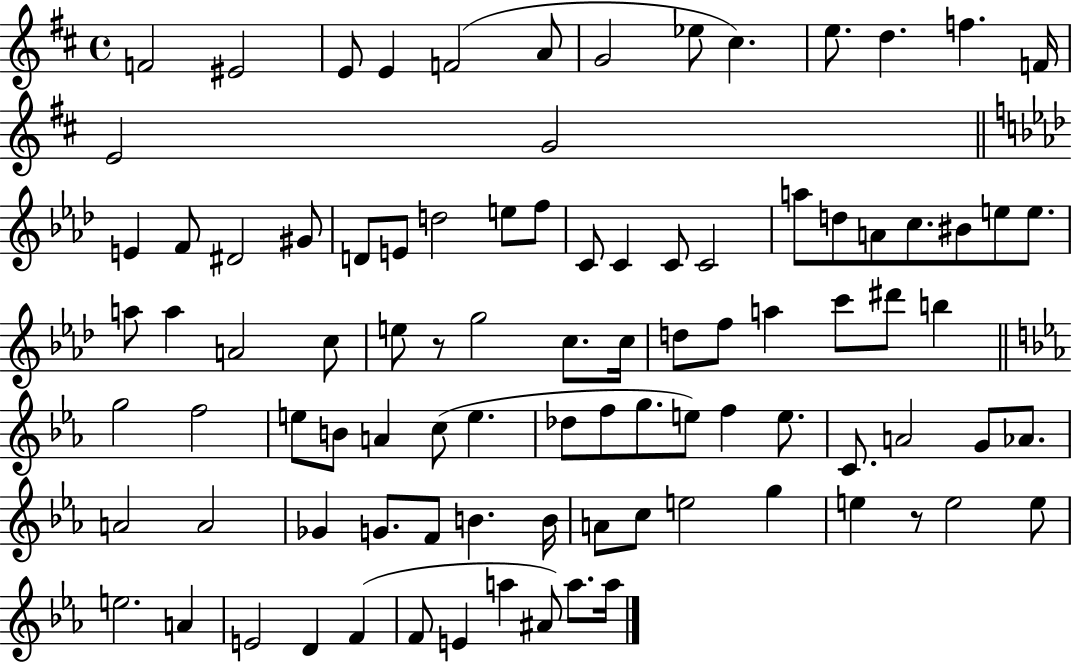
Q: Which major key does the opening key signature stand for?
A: D major